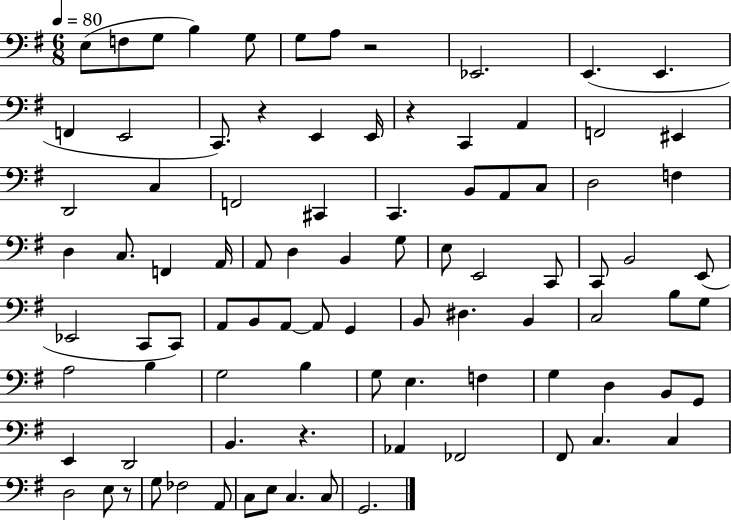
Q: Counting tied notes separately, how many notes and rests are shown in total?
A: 91